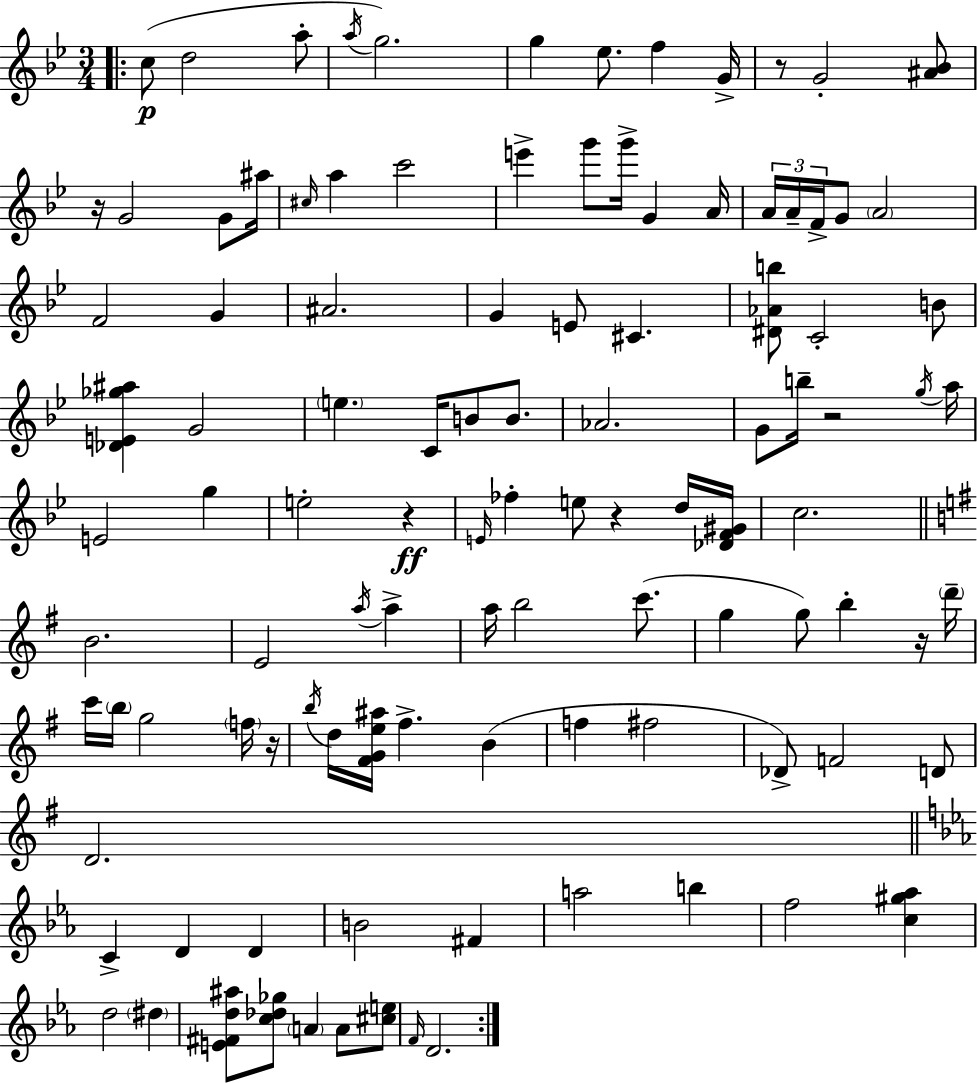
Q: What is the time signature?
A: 3/4